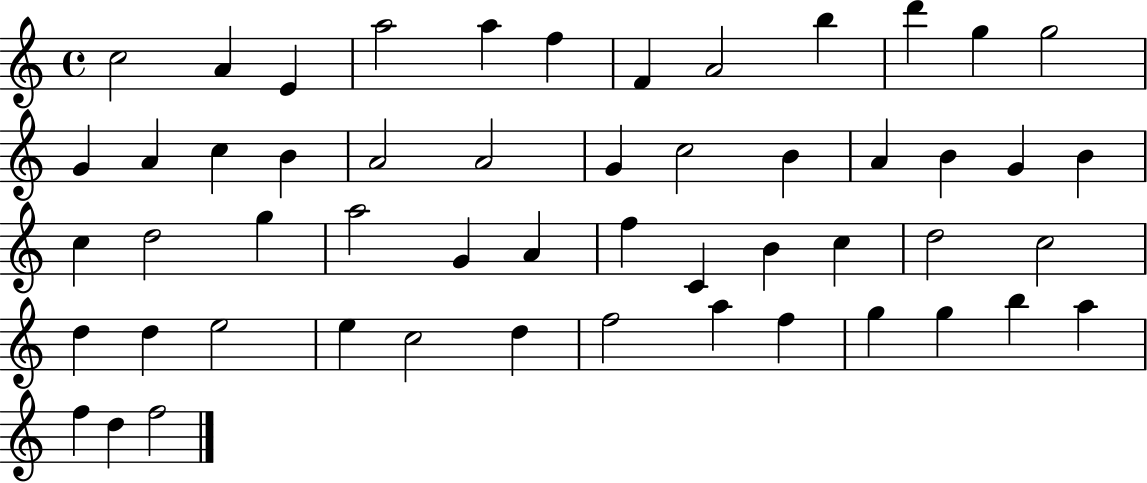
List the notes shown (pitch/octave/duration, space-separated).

C5/h A4/q E4/q A5/h A5/q F5/q F4/q A4/h B5/q D6/q G5/q G5/h G4/q A4/q C5/q B4/q A4/h A4/h G4/q C5/h B4/q A4/q B4/q G4/q B4/q C5/q D5/h G5/q A5/h G4/q A4/q F5/q C4/q B4/q C5/q D5/h C5/h D5/q D5/q E5/h E5/q C5/h D5/q F5/h A5/q F5/q G5/q G5/q B5/q A5/q F5/q D5/q F5/h